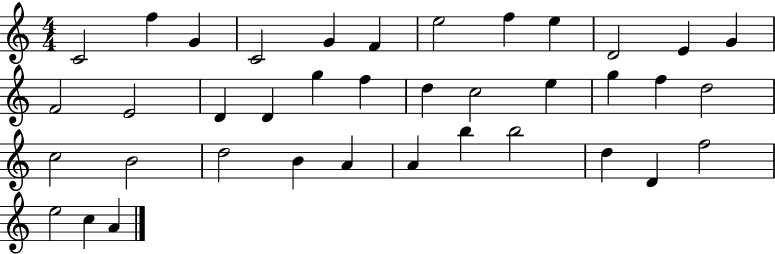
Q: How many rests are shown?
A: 0